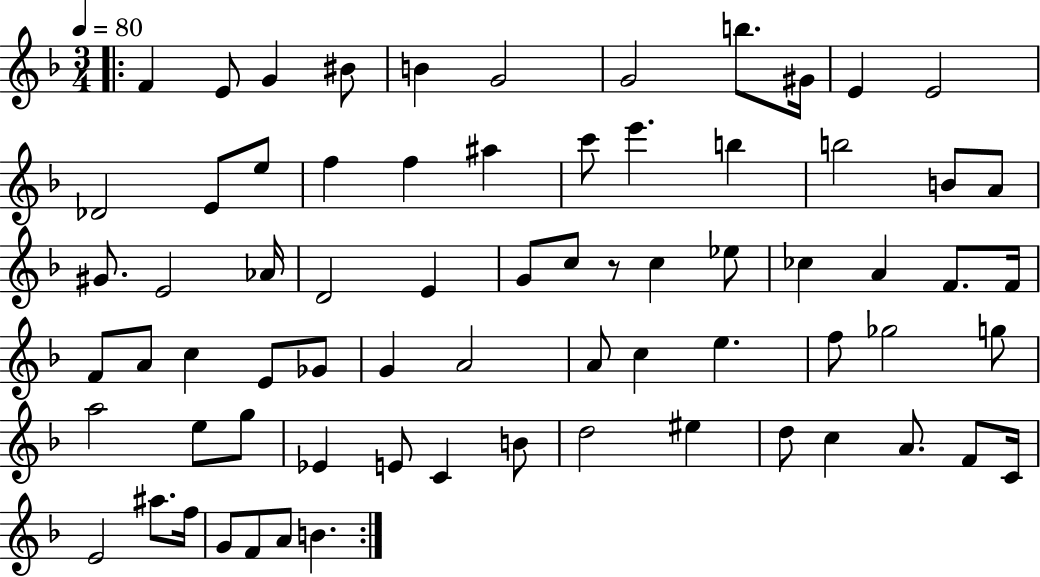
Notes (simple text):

F4/q E4/e G4/q B#4/e B4/q G4/h G4/h B5/e. G#4/s E4/q E4/h Db4/h E4/e E5/e F5/q F5/q A#5/q C6/e E6/q. B5/q B5/h B4/e A4/e G#4/e. E4/h Ab4/s D4/h E4/q G4/e C5/e R/e C5/q Eb5/e Cb5/q A4/q F4/e. F4/s F4/e A4/e C5/q E4/e Gb4/e G4/q A4/h A4/e C5/q E5/q. F5/e Gb5/h G5/e A5/h E5/e G5/e Eb4/q E4/e C4/q B4/e D5/h E#5/q D5/e C5/q A4/e. F4/e C4/s E4/h A#5/e. F5/s G4/e F4/e A4/e B4/q.